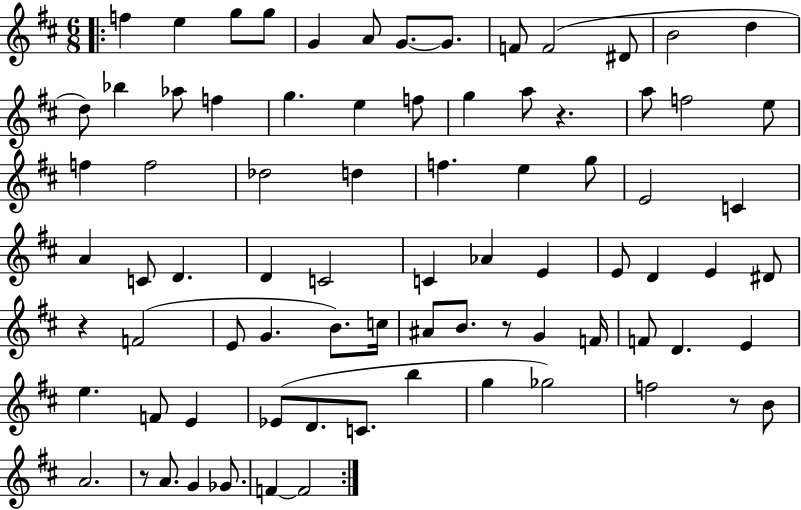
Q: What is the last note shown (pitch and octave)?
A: F4